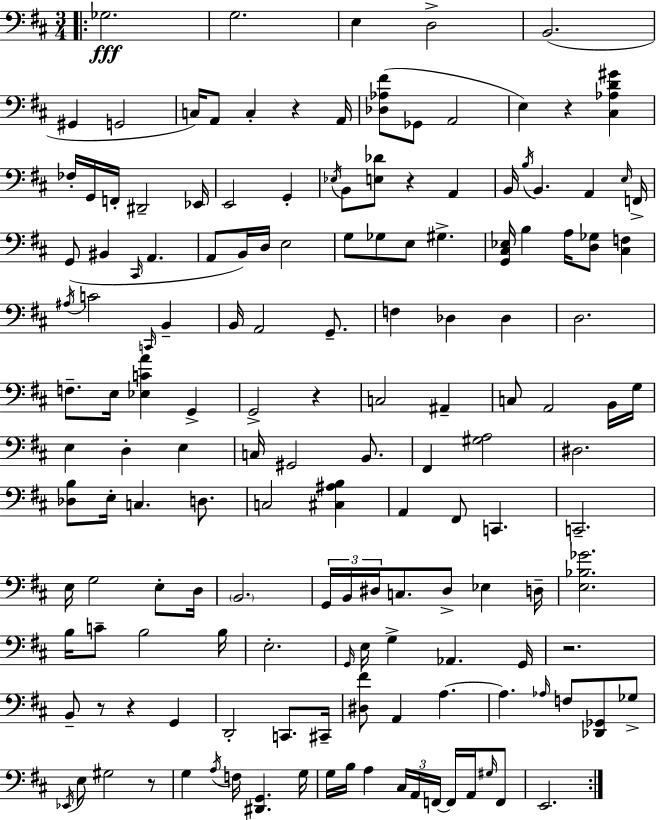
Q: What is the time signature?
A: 3/4